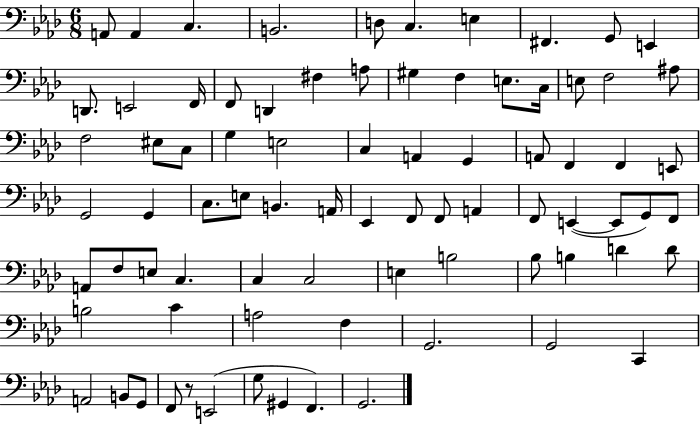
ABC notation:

X:1
T:
M:6/8
L:1/8
K:Ab clef=bass
=A,, =A,,2 C,3 | =B,,6 | =D, C,3 =E,2 | ^F,,3 G,, =E,,2 |
=D,,3/2 =E,,4 F,,/2 | F,, =D,,2 ^F,2 =A, | ^G,2 F,2 =E,3/2 C,/2 | =E, F,4 ^A, |
F,4 ^E, C, | G,2 =E,4 | C,2 =A,,2 G,,2 | =A,, F,,2 F,,2 =E,, |
G,,4 G,,2 | C,3/2 =E, =B,,3 =A,,/2 | E,,2 F,, F,, =A,,2 | F,, (=E,,2- =E,, G,,) F,, |
=A,, F, =E, C,3 | C,2 C,4 | =E,2 =B,4 | B, =B,2 =D2 =D |
=B,4 C2 | =A,4 F,2 | G,,6 | G,,4 C,,2 |
=A,,4 =B,, G,, | F,, z (=E,,4 | G, ^G,,2 F,,3) | G,,6 |]